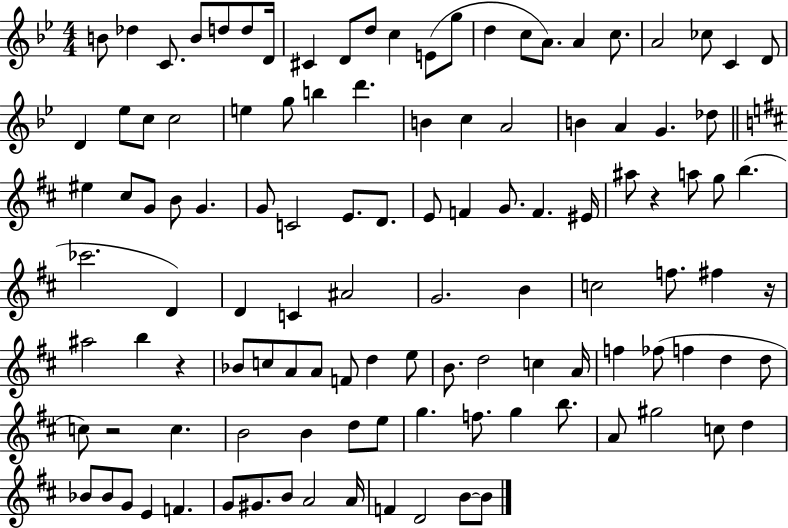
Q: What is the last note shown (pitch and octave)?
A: B4